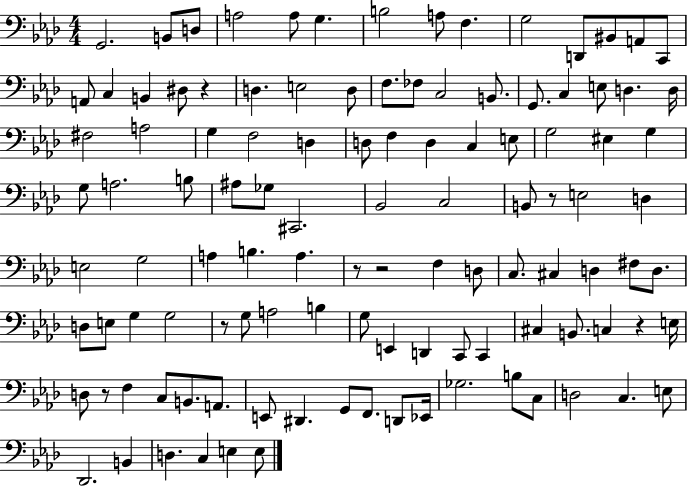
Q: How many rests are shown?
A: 7